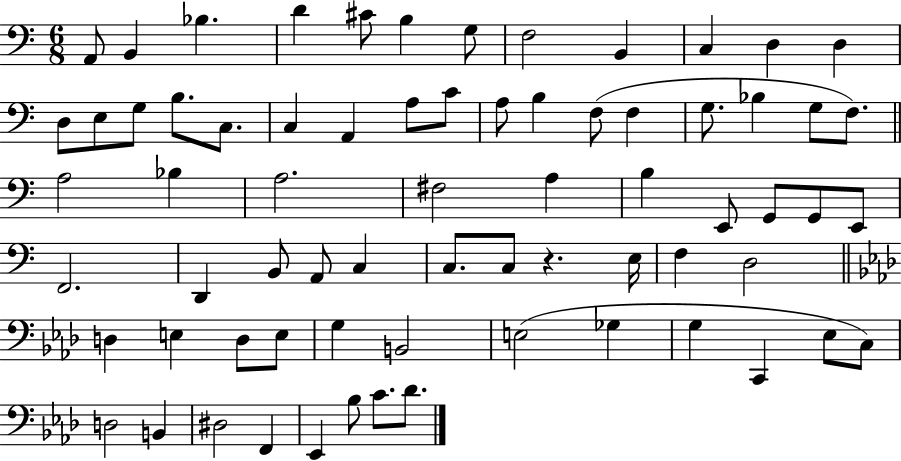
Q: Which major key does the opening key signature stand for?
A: C major